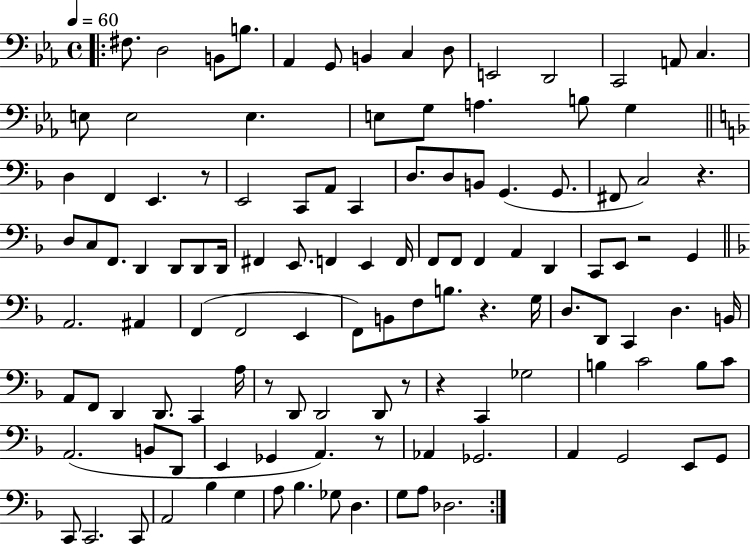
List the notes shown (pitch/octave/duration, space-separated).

F#3/e. D3/h B2/e B3/e. Ab2/q G2/e B2/q C3/q D3/e E2/h D2/h C2/h A2/e C3/q. E3/e E3/h E3/q. E3/e G3/e A3/q. B3/e G3/q D3/q F2/q E2/q. R/e E2/h C2/e A2/e C2/q D3/e. D3/e B2/e G2/q. G2/e. F#2/e C3/h R/q. D3/e C3/e F2/e. D2/q D2/e D2/e D2/s F#2/q E2/e. F2/q E2/q F2/s F2/e F2/e F2/q A2/q D2/q C2/e E2/e R/h G2/q A2/h. A#2/q F2/q F2/h E2/q F2/e B2/e F3/e B3/e. R/q. G3/s D3/e. D2/e C2/q D3/q. B2/s A2/e F2/e D2/q D2/e. C2/q A3/s R/e D2/e D2/h D2/e R/e R/q C2/q Gb3/h B3/q C4/h B3/e C4/e A2/h. B2/e D2/e E2/q Gb2/q A2/q. R/e Ab2/q Gb2/h. A2/q G2/h E2/e G2/e C2/e C2/h. C2/e A2/h Bb3/q G3/q A3/e Bb3/q. Gb3/e D3/q. G3/e A3/e Db3/h.